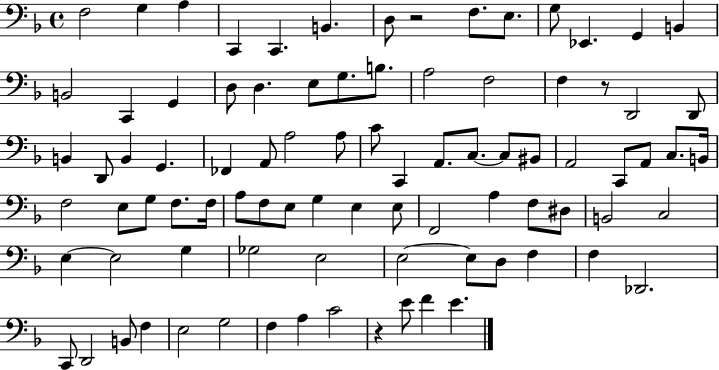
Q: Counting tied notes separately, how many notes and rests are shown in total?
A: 88